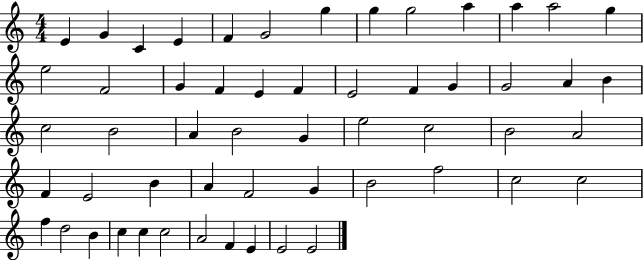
E4/q G4/q C4/q E4/q F4/q G4/h G5/q G5/q G5/h A5/q A5/q A5/h G5/q E5/h F4/h G4/q F4/q E4/q F4/q E4/h F4/q G4/q G4/h A4/q B4/q C5/h B4/h A4/q B4/h G4/q E5/h C5/h B4/h A4/h F4/q E4/h B4/q A4/q F4/h G4/q B4/h F5/h C5/h C5/h F5/q D5/h B4/q C5/q C5/q C5/h A4/h F4/q E4/q E4/h E4/h